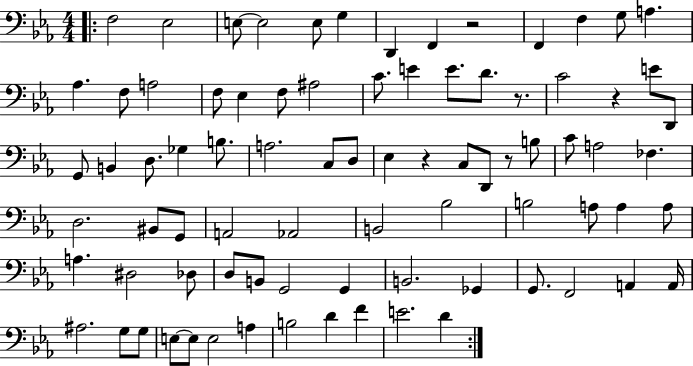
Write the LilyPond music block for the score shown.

{
  \clef bass
  \numericTimeSignature
  \time 4/4
  \key ees \major
  \repeat volta 2 { \bar ".|:" f2 ees2 | e8~ e2 e8 g4 | d,4 f,4 r2 | f,4 f4 g8 a4. | \break aes4. f8 a2 | f8 ees4 f8 ais2 | c'8. e'4 e'8. d'8. r8. | c'2 r4 e'8 d,8 | \break g,8 b,4 d8. ges4 b8. | a2. c8 d8 | ees4 r4 c8 d,8 r8 b8 | c'8 a2 fes4. | \break d2. bis,8 g,8 | a,2 aes,2 | b,2 bes2 | b2 a8 a4 a8 | \break a4. dis2 des8 | d8 b,8 g,2 g,4 | b,2. ges,4 | g,8. f,2 a,4 a,16 | \break ais2. g8 g8 | e8~ e8 e2 a4 | b2 d'4 f'4 | e'2. d'4 | \break }
}